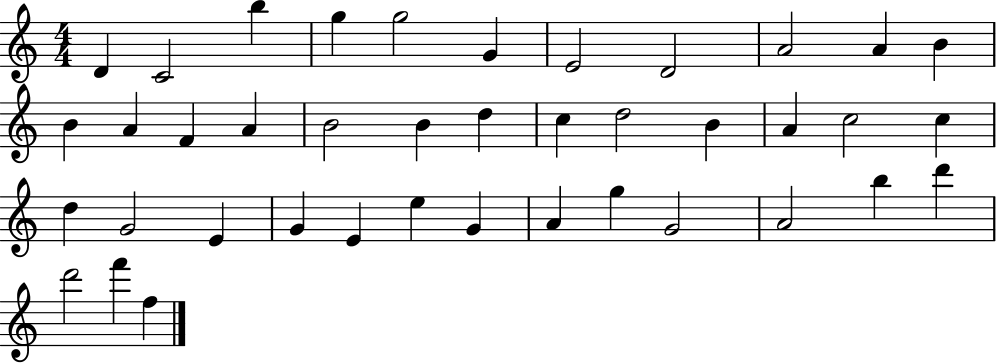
{
  \clef treble
  \numericTimeSignature
  \time 4/4
  \key c \major
  d'4 c'2 b''4 | g''4 g''2 g'4 | e'2 d'2 | a'2 a'4 b'4 | \break b'4 a'4 f'4 a'4 | b'2 b'4 d''4 | c''4 d''2 b'4 | a'4 c''2 c''4 | \break d''4 g'2 e'4 | g'4 e'4 e''4 g'4 | a'4 g''4 g'2 | a'2 b''4 d'''4 | \break d'''2 f'''4 f''4 | \bar "|."
}